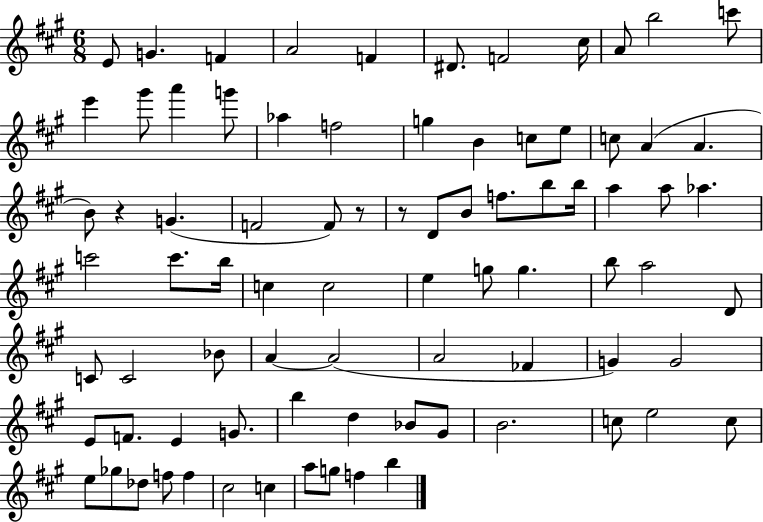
{
  \clef treble
  \numericTimeSignature
  \time 6/8
  \key a \major
  e'8 g'4. f'4 | a'2 f'4 | dis'8. f'2 cis''16 | a'8 b''2 c'''8 | \break e'''4 gis'''8 a'''4 g'''8 | aes''4 f''2 | g''4 b'4 c''8 e''8 | c''8 a'4( a'4. | \break b'8) r4 g'4.( | f'2 f'8) r8 | r8 d'8 b'8 f''8. b''8 b''16 | a''4 a''8 aes''4. | \break c'''2 c'''8. b''16 | c''4 c''2 | e''4 g''8 g''4. | b''8 a''2 d'8 | \break c'8 c'2 bes'8 | a'4~ a'2( | a'2 fes'4 | g'4) g'2 | \break e'8 f'8. e'4 g'8. | b''4 d''4 bes'8 gis'8 | b'2. | c''8 e''2 c''8 | \break e''8 ges''8 des''8 f''8 f''4 | cis''2 c''4 | a''8 g''8 f''4 b''4 | \bar "|."
}